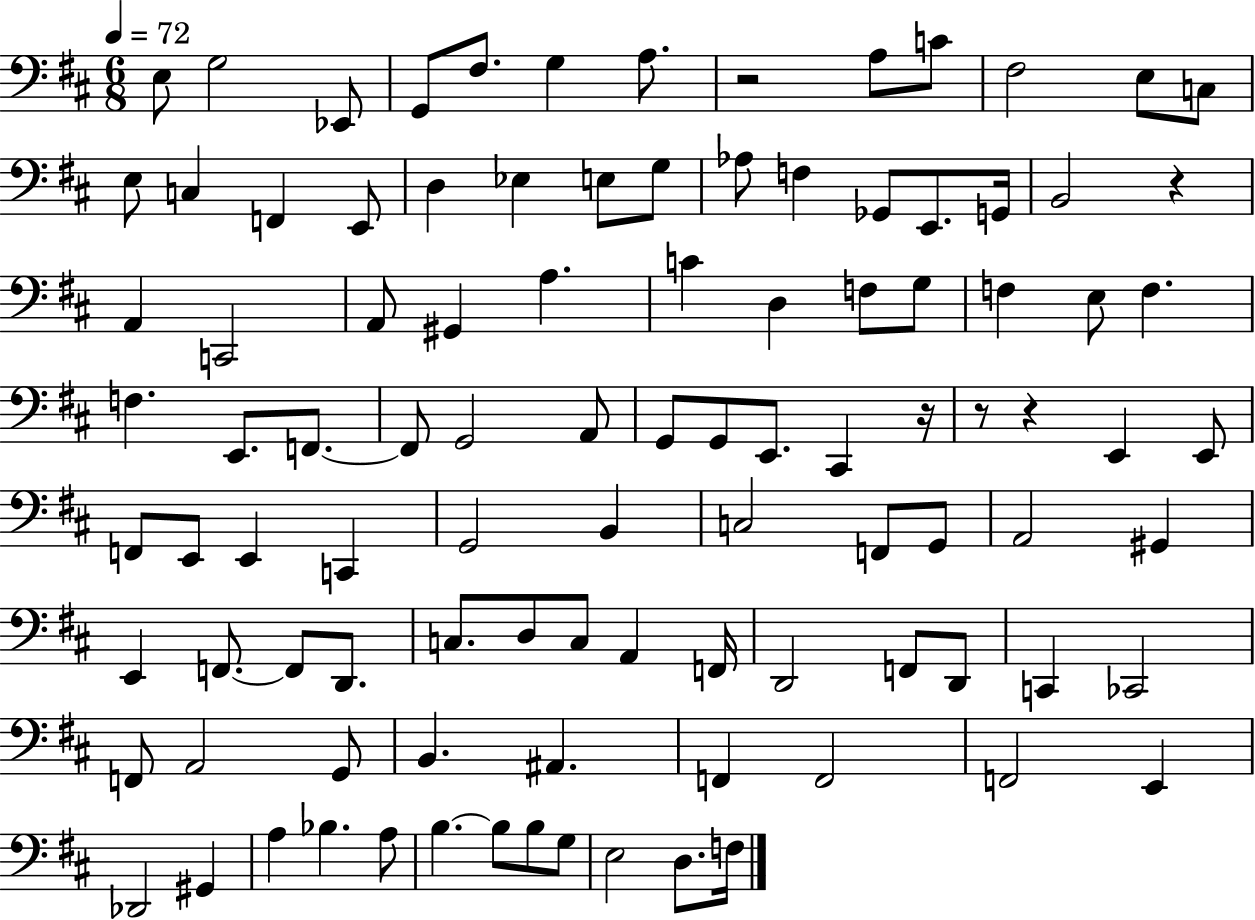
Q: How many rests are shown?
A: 5